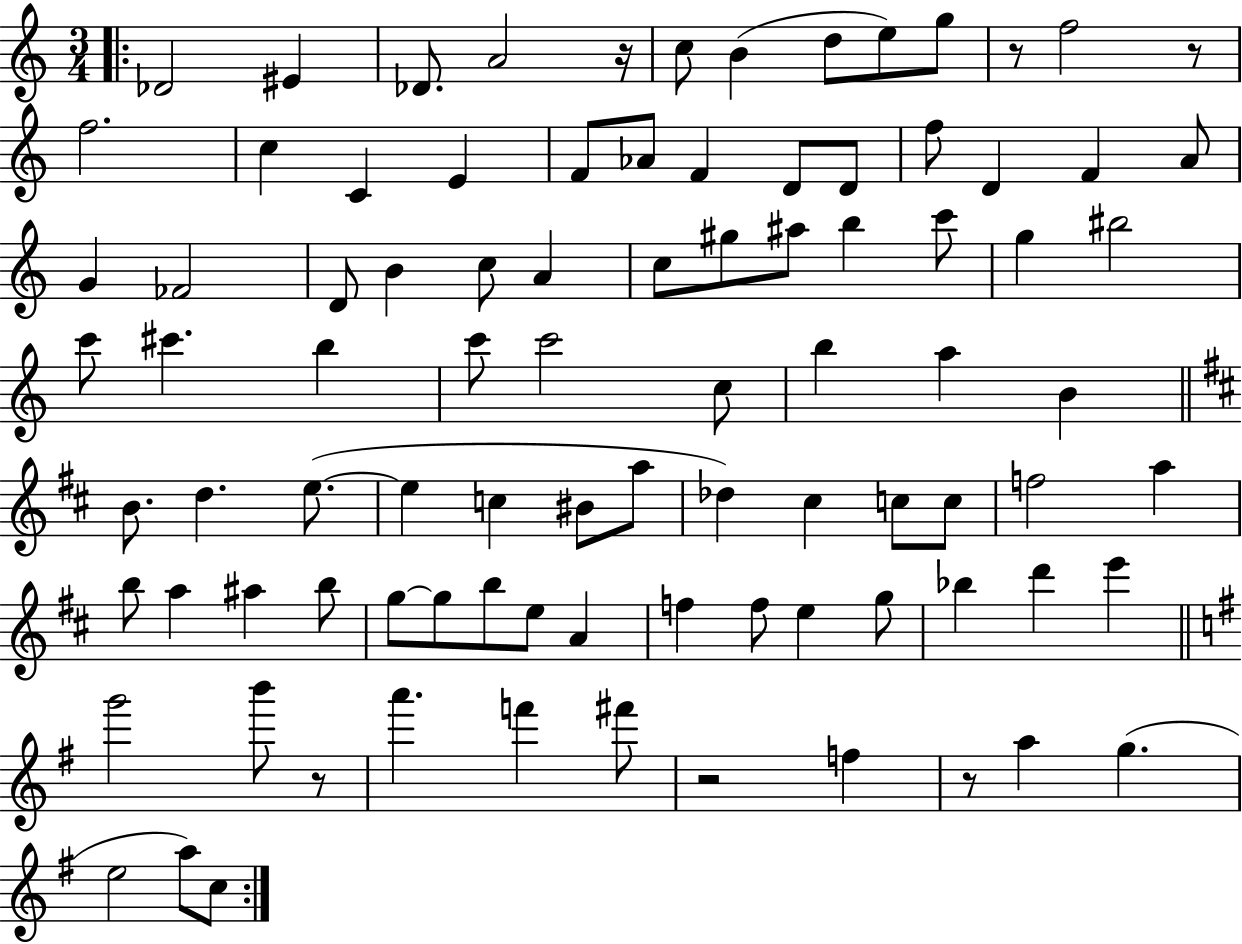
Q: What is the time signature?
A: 3/4